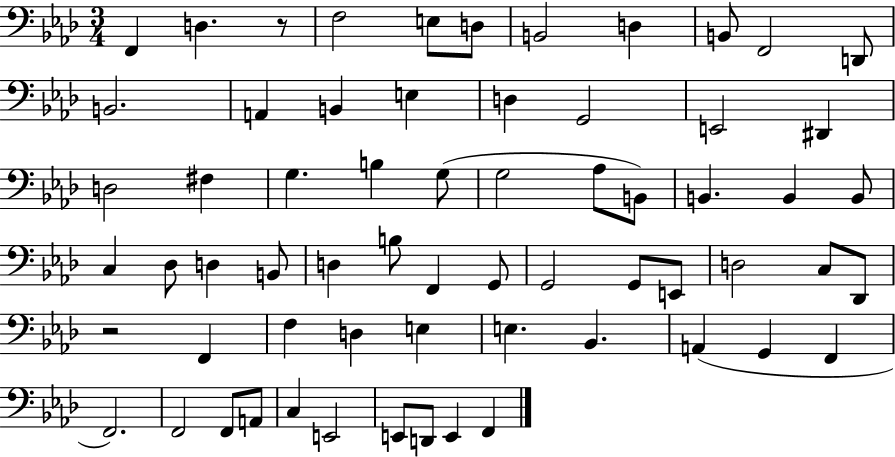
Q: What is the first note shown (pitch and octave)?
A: F2